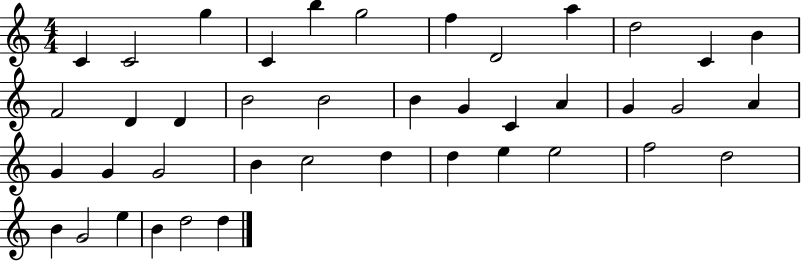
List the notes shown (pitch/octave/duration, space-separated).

C4/q C4/h G5/q C4/q B5/q G5/h F5/q D4/h A5/q D5/h C4/q B4/q F4/h D4/q D4/q B4/h B4/h B4/q G4/q C4/q A4/q G4/q G4/h A4/q G4/q G4/q G4/h B4/q C5/h D5/q D5/q E5/q E5/h F5/h D5/h B4/q G4/h E5/q B4/q D5/h D5/q